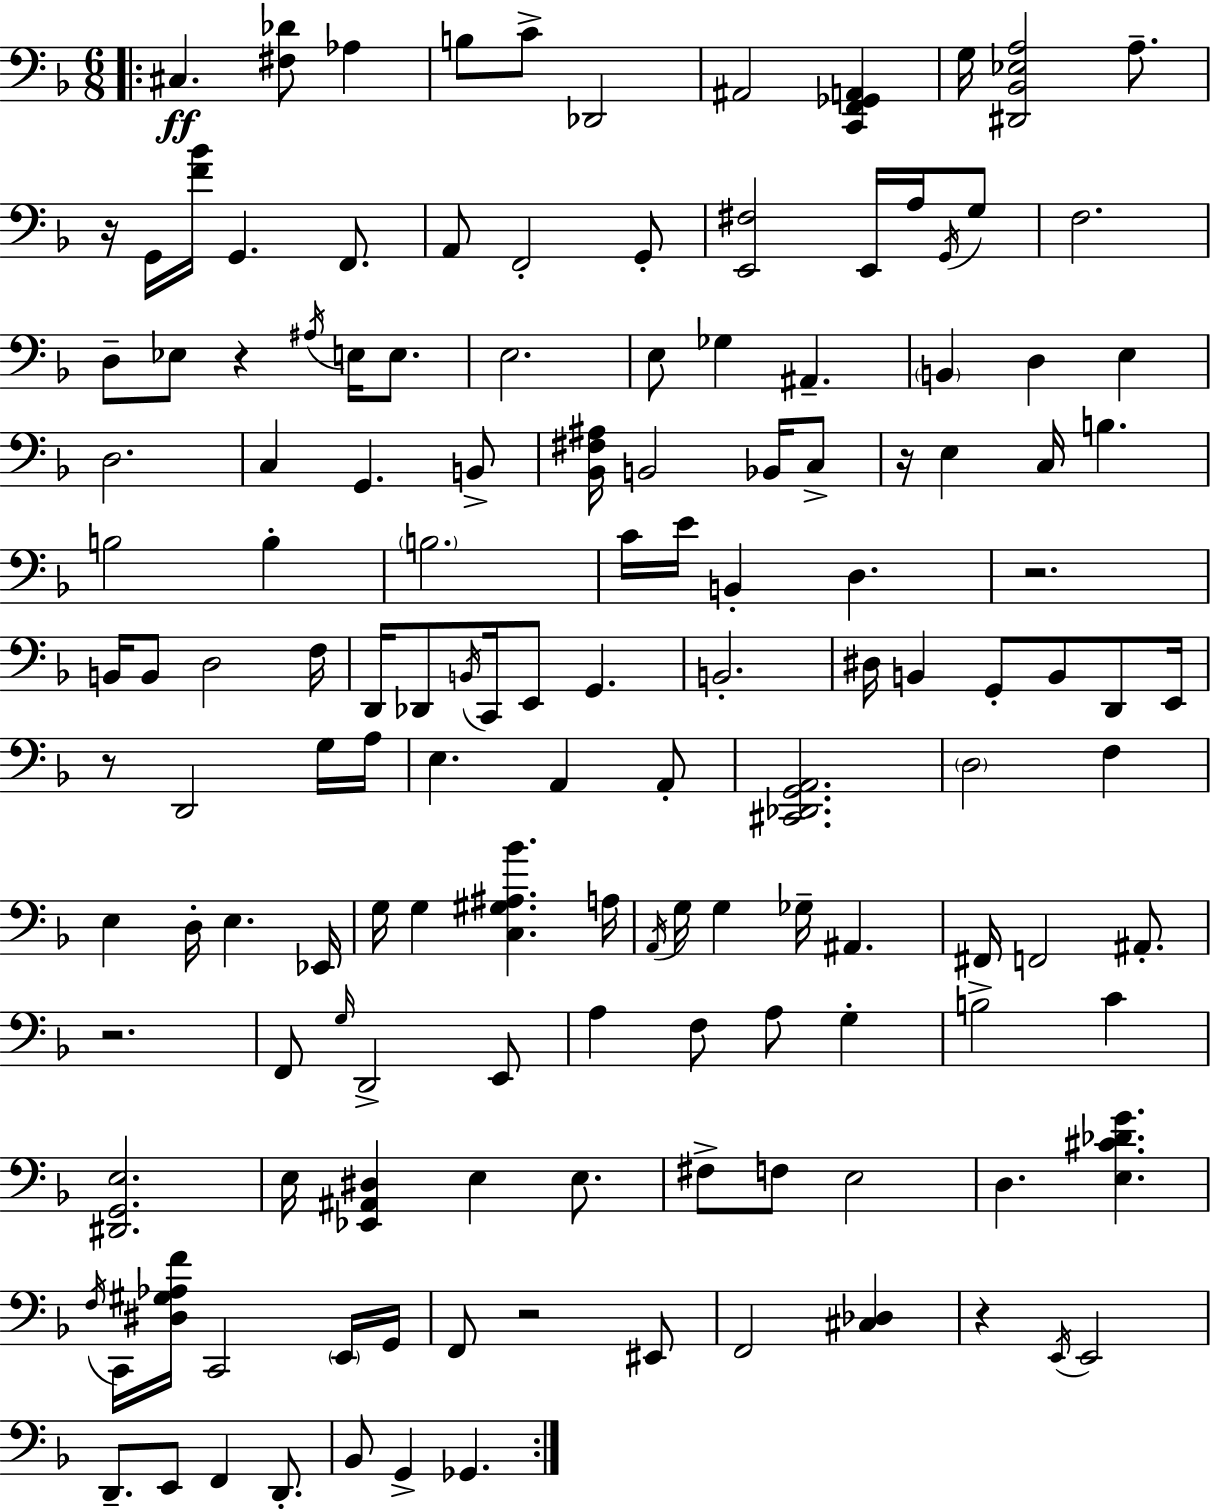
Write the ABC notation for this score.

X:1
T:
M:6/8
L:1/8
K:F clef=bass
|: !ff!^C,3 [^F,_D] _A,2 | =B, !accent!C _D,,4 | ^A,,4 [C,,F,,_G,,=A,,]2 | G,/2 [^D,,B,,_E,A,]4 !tenuto!A,3/2 |
z/2 G,,/2 [FB]/2 G,,3 F,,3/2 | A,, .F,,4 .G,, | [E,,^F,]4 E,,/2 A,/2 {/G,,/2} G, | F,6 |
!tenuto!D, _E, z2 {/^A,/2} =E,/2 =E,3/2 | E,6 | E, _G,2 !tenuto!^A,,3 | =B,,2 D,2 E,2 |
D,6 | C,2 G,,3 !accent!=B,, | [B,,^F,^A,]/2 =B,,4 _B,,/2 !accent!C, | z/2 E,2 C,/2 =B,3 |
=B,4 .=B,2 | =B,6 | C/2 E/2 .=B,,2 D,3 | z6 |
=B,,/2 =B,, D,4 F,/2 | D,,/2 _D,, {/=B,,/2} C,,/2 E,, G,,3 | .=B,,6 | ^D,/2 =B,,2 .G,, =B,, =D,, E,,/2 |
z D,,4 G,/2 A,/2 | E,3 A,,2 .A,, | [^C,,_D,,G,,A,,]6 | D,4 F,2 |
E,2 .D,/2 E,3 _E,,/2 | G,/2 G,2 [C,^G,^A,B]3 =A,/2 | {/A,,/2} G,/2 G,2 !tenuto!_G,/2 ^A,,3 | ^F,,/2 =F,,4 .^A,,3/2 |
z6 | F,, {G,/2} !accent!D,,4 E,, | A,2 F, A, .G,2 | !accent!=B,4 C2 |
[^D,,G,,E,]6 | E,/2 [_E,,^A,,^D,]2 =E,2 =E,3/2 | !accent!^F, =F, E,4 | D,3 [E,^C_DG]3 |
{/F,/2} C,,/2 [^D,^G,_A,F]/2 C,,4 E,,/2 =G,,/2 | F,, z4 ^E,, | F,,4 [^C,_D,]2 | z2 {/E,,/2} E,,4 |
!tenuto!D,,3/2 E,, F,,2 .D,,3/2 | B,, !accent!G,,2 _G,,3 :|